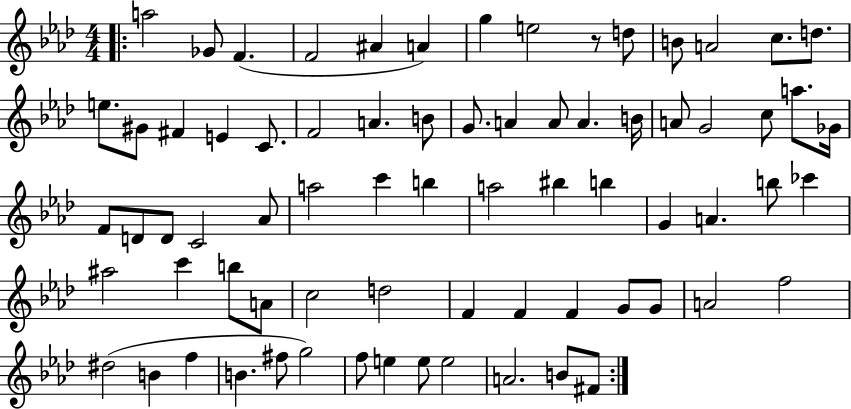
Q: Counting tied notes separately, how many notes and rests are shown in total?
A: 73